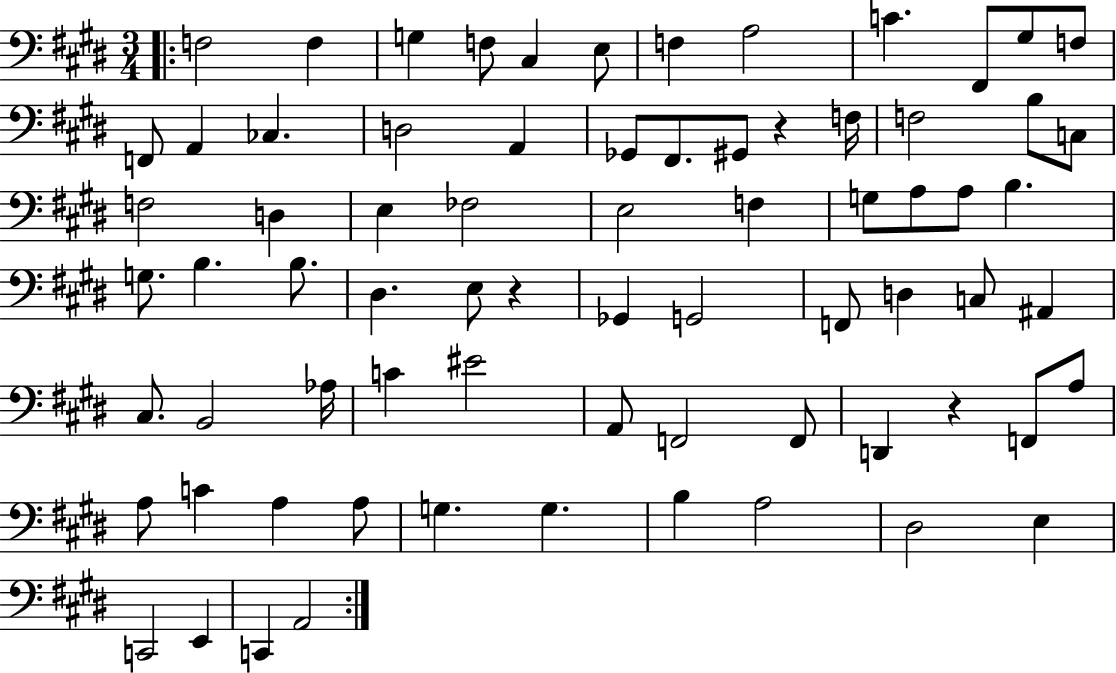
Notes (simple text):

F3/h F3/q G3/q F3/e C#3/q E3/e F3/q A3/h C4/q. F#2/e G#3/e F3/e F2/e A2/q Cb3/q. D3/h A2/q Gb2/e F#2/e. G#2/e R/q F3/s F3/h B3/e C3/e F3/h D3/q E3/q Fb3/h E3/h F3/q G3/e A3/e A3/e B3/q. G3/e. B3/q. B3/e. D#3/q. E3/e R/q Gb2/q G2/h F2/e D3/q C3/e A#2/q C#3/e. B2/h Ab3/s C4/q E#4/h A2/e F2/h F2/e D2/q R/q F2/e A3/e A3/e C4/q A3/q A3/e G3/q. G3/q. B3/q A3/h D#3/h E3/q C2/h E2/q C2/q A2/h